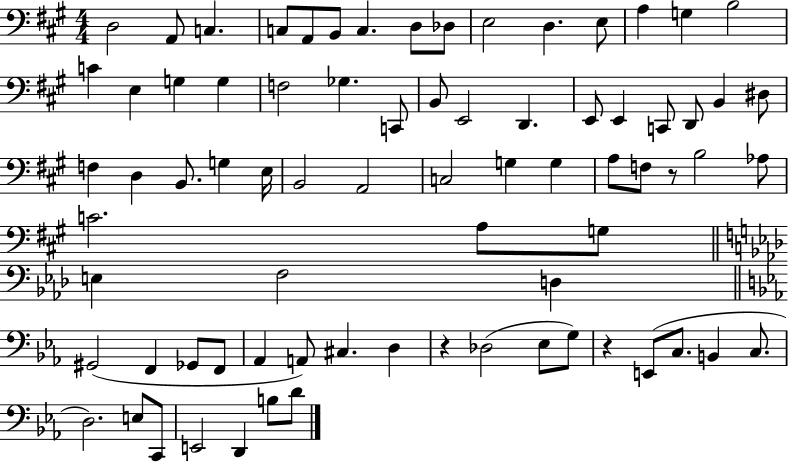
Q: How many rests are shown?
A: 3